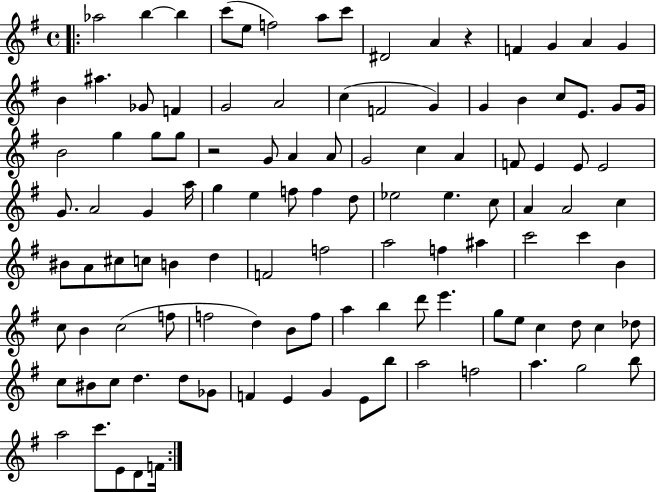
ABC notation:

X:1
T:
M:C
L:1/8
K:G
|: _a4 b2- b2 | (c' e =f4) a c' | ^D4 A2 z2 | =F2 G2 A2 G2 |
B2 ^a3 _G =F2 | G4 A4 | (c2 =F4 G2) | G2 B2 c E3/2 G G/2 |
B4 g2 g g | z4 G A2 A | G4 c2 A2 | =F E2 E E4 |
G3/2 A4 G2 a/2 | g2 e2 =f =f2 d | _e4 _e3 c | A2 A4 c2 |
^B A ^c =c =B2 d2 | =F4 =f4 | a4 =f2 ^a2 | c'4 c'2 B2 |
c B2 (c4 =f | =f4 d2) B =f | a2 b2 d' e'3 | g e c2 d c2 _d |
c ^B c d3 d _G | =F2 E2 G2 E b | a4 =f4 | a3 g4 b |
a4 c'3/2 E D =F/2 :|